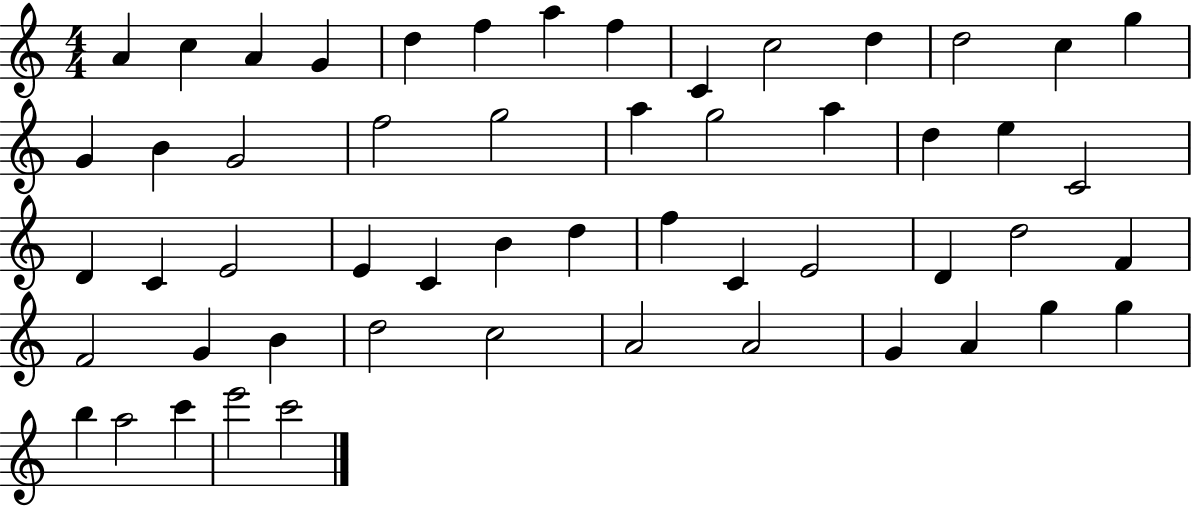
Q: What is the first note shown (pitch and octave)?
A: A4